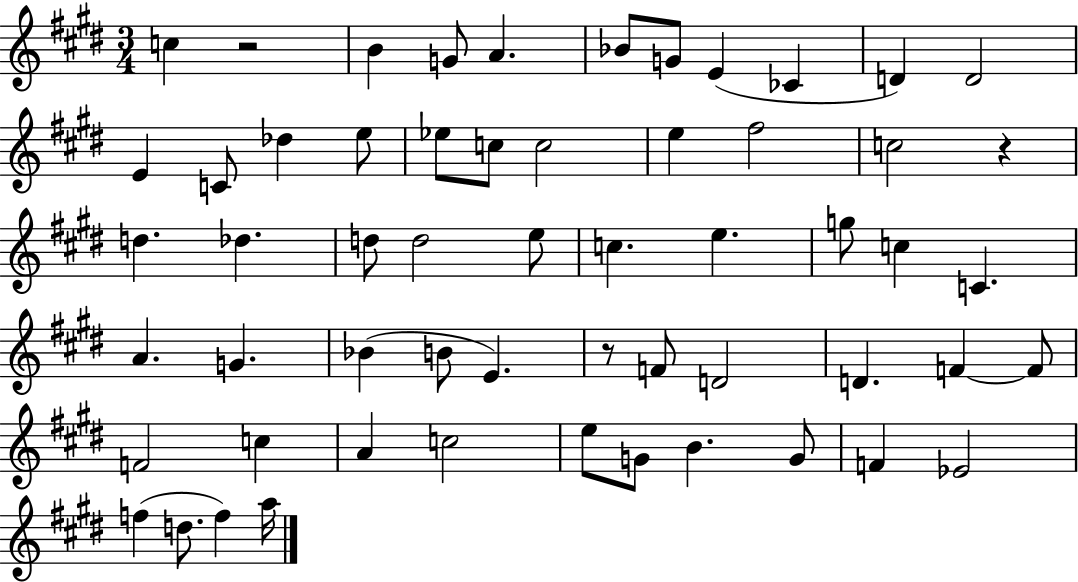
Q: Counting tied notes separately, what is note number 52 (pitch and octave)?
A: D5